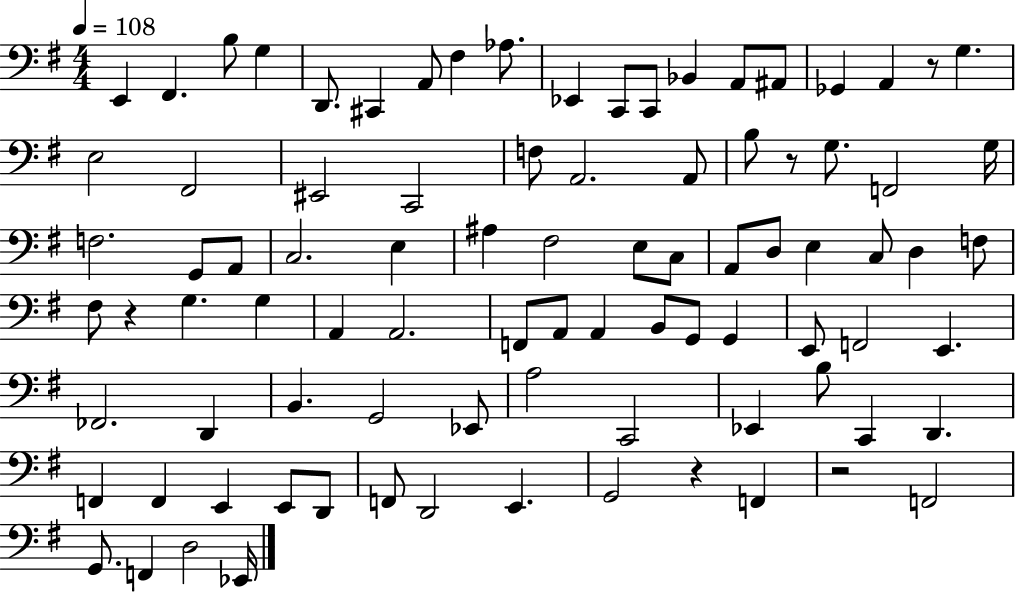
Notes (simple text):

E2/q F#2/q. B3/e G3/q D2/e. C#2/q A2/e F#3/q Ab3/e. Eb2/q C2/e C2/e Bb2/q A2/e A#2/e Gb2/q A2/q R/e G3/q. E3/h F#2/h E#2/h C2/h F3/e A2/h. A2/e B3/e R/e G3/e. F2/h G3/s F3/h. G2/e A2/e C3/h. E3/q A#3/q F#3/h E3/e C3/e A2/e D3/e E3/q C3/e D3/q F3/e F#3/e R/q G3/q. G3/q A2/q A2/h. F2/e A2/e A2/q B2/e G2/e G2/q E2/e F2/h E2/q. Fb2/h. D2/q B2/q. G2/h Eb2/e A3/h C2/h Eb2/q B3/e C2/q D2/q. F2/q F2/q E2/q E2/e D2/e F2/e D2/h E2/q. G2/h R/q F2/q R/h F2/h G2/e. F2/q D3/h Eb2/s